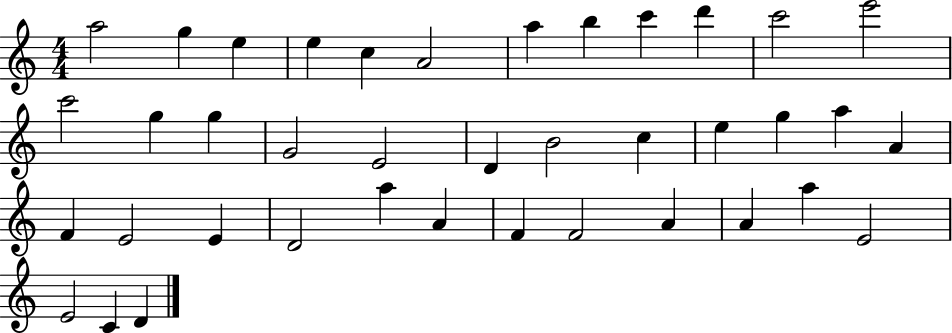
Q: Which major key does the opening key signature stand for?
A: C major